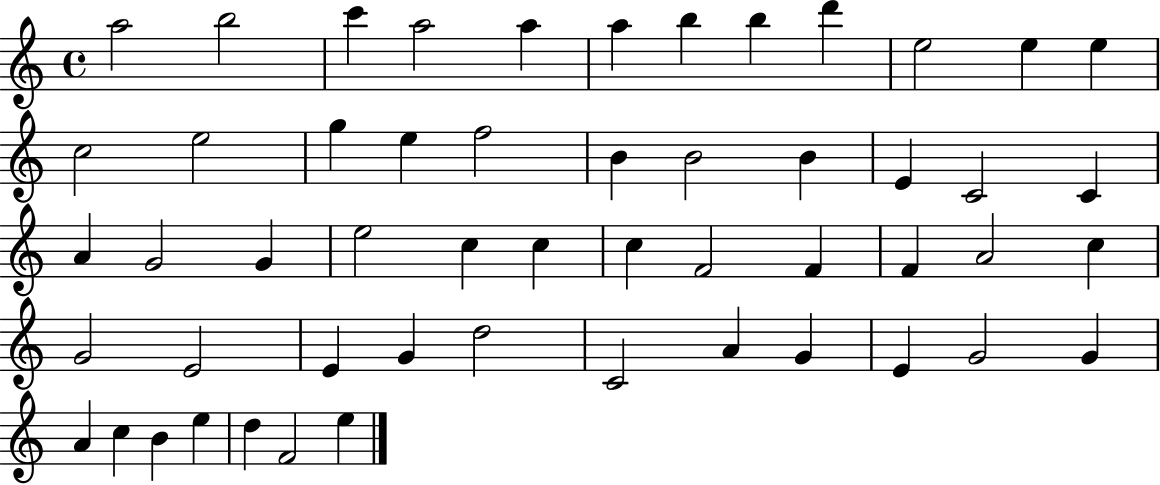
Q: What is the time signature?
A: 4/4